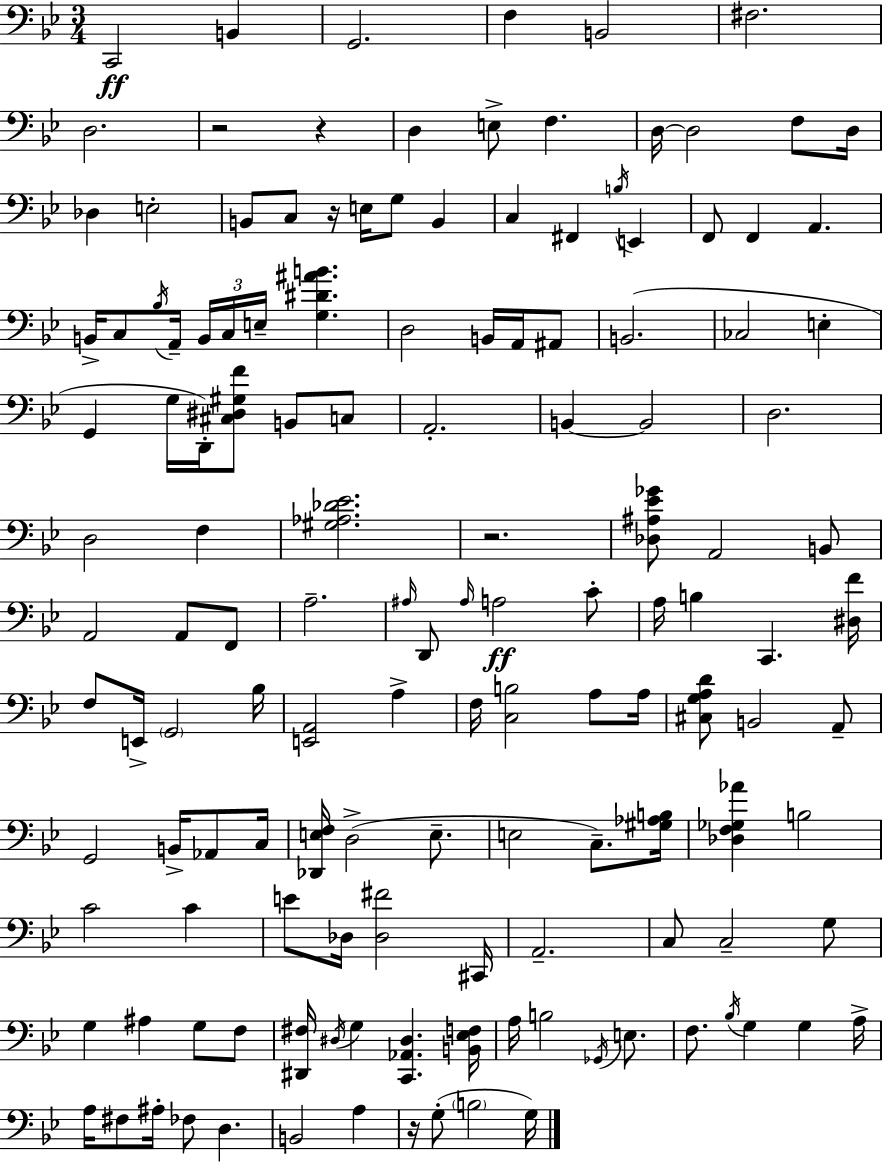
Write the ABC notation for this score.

X:1
T:
M:3/4
L:1/8
K:Gm clef=bass
!ff!C,,4 =B,,2 | G,,6 | F,2 =B,,4 | ^F,6 |
D,6 | z4 z2 | D,2 !accent!=E, F,3 | D,/2- D,4 F, D,/2 |
_D,2 .=E,4 | =B,, C, z/2 =E,/2 G, =B,,2 | C,2 ^F,,2 {/=B,/2} =E,,2 | F,, F,,2 A,,3 |
!accent!=B,,/2 C, {/_B,/2} !tenuto!A,,/2 (3=B,,/2 C,/2 !tenuto!=E,/2 [G,^D^A=B]3 | D,4 =B,,/2 A,,/2 ^A,, | (=B,,6 | _C,4 .=E,2 |
G,,2 G,/2 .D,,/2) [^C,^D,^G,F] =B,, =C, | .A,,6 | =B,,2- =B,,4 | D,6 |
D,4 F,2 | [^G,_A,_DE]6 | z6 | [_D,^A,E_G] =A,,4 =B,, |
A,,4 A,, F,, | !tenuto!A,6 | {^A,/2} D,, {^A,/2} !ff!=A,4 .C | A,/2 =B,2 C,,3 [^D,F]/2 |
F, !accent!=E,,/2 G,,4 B,/2 | [=E,,A,,]4 !accent!A,2 | F,/2 [C,=B,]4 A, A,/2 | [^C,G,A,D] =B,,4 !tenuto!A,, |
G,,4 !accent!=B,,/2 _A,, C,/2 | [_D,,=E,F,]/2 (!accent!=D,4 !tenuto!=E,3/2 | =E,4 !tenuto!C,3/2) [^G,_A,=B,]/2 | [_D,F,_G,_A]2 =B,4 |
C4 C2 | =E _D,/2 [_D,^F]4 ^C,,/2 | !tenuto!A,,6 | C, !tenuto!C,4 G, |
G,2 ^A,2 G, F, | [^D,,^F,]/2 {/^D,/2} G,2 [C,,_A,,^D,]3 [=B,,E,=F,]/2 | A,/2 =B,4 {/_G,,/2} =E,3/2 | F,3/2 {/B,/2} G,2 G,2 !accent!A,/2 |
A,/2 ^F, .^A,/2 _F, D,3 | =B,,4 A,2 | z/2 (.G, =B,4 G,/2) |]